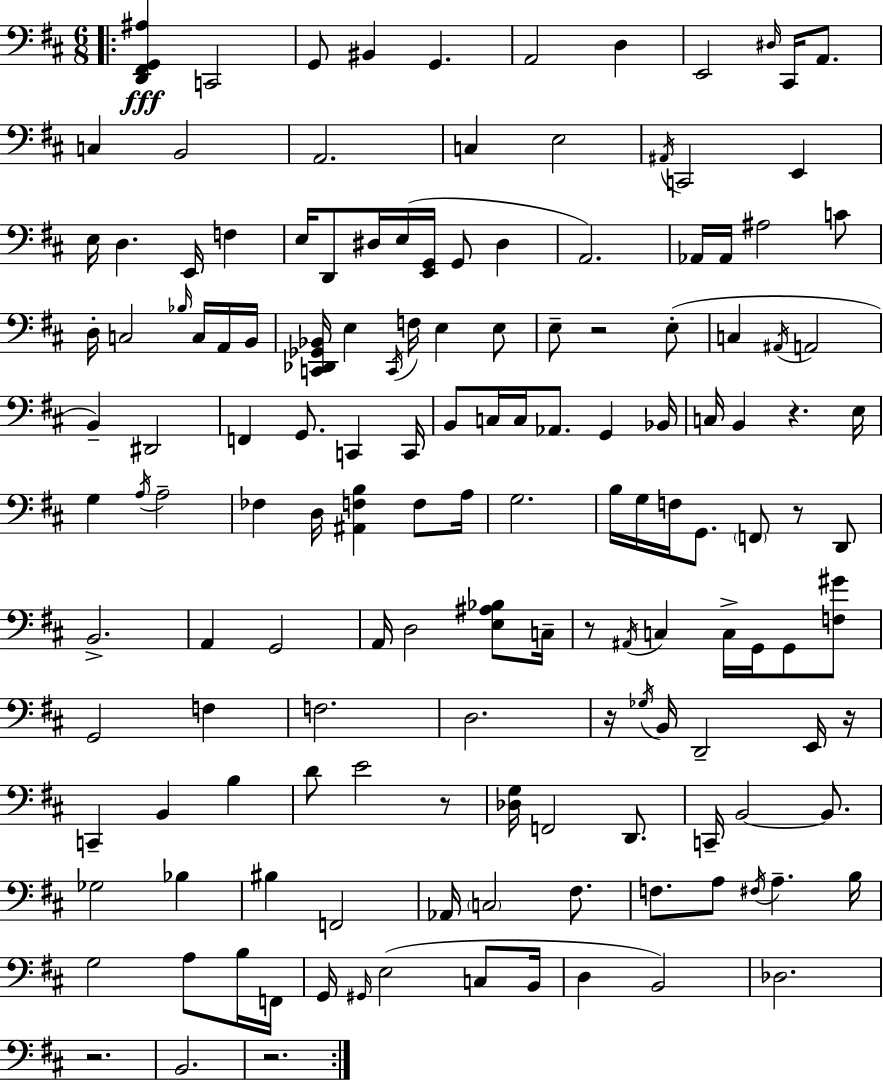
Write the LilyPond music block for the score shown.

{
  \clef bass
  \numericTimeSignature
  \time 6/8
  \key d \major
  \repeat volta 2 { \bar ".|:" <d, fis, g, ais>4\fff c,2 | g,8 bis,4 g,4. | a,2 d4 | e,2 \grace { dis16 } cis,16 a,8. | \break c4 b,2 | a,2. | c4 e2 | \acciaccatura { ais,16 } c,2 e,4 | \break e16 d4. e,16 f4 | e16 d,8 dis16 e16( <e, g,>16 g,8 dis4 | a,2.) | aes,16 aes,16 ais2 c'8 | \break d16-. c2 \grace { bes16 } c16 a,16 b,16 | <c, des, ges, bes,>16 e4 \acciaccatura { c,16 } f16 e4 e8 | e8-- r2 e8-.( | c4 \acciaccatura { ais,16 } a,2 | \break b,4--) dis,2 | f,4 g,8. c,4 c,16 | b,8 c16 c16 aes,8. g,4 bes,16 | c16 b,4 r4. e16 | \break g4 \acciaccatura { a16 } a2-- | fes4 d16 <ais, f b>4 f8 a16 | g2. | b16 g16 f16 g,8. \parenthesize f,8 r8 d,8 | \break b,2.-> | a,4 g,2 | a,16 d2 <e ais bes>8 c16-- | r8 \acciaccatura { ais,16 } c4 c16-> g,16 g,8 <f gis'>8 | \break g,2 f4 | f2. | d2. | r16 \acciaccatura { ges16 } b,16 d,2-- e,16 r16 | \break c,4-- b,4 b4 | d'8 e'2 r8 | <des g>16 f,2 d,8. | c,16-- b,2~ b,8. | \break ges2 bes4 | bis4 f,2 | aes,16 \parenthesize c2 fis8. | f8. a8 \acciaccatura { fis16 } a4.-- b16 | \break g2 a8 b16 f,16 | g,16 \grace { gis,16 } e2( c8 b,16 | d4 b,2) | des2. | \break r2. | b,2. | r2. | }
}